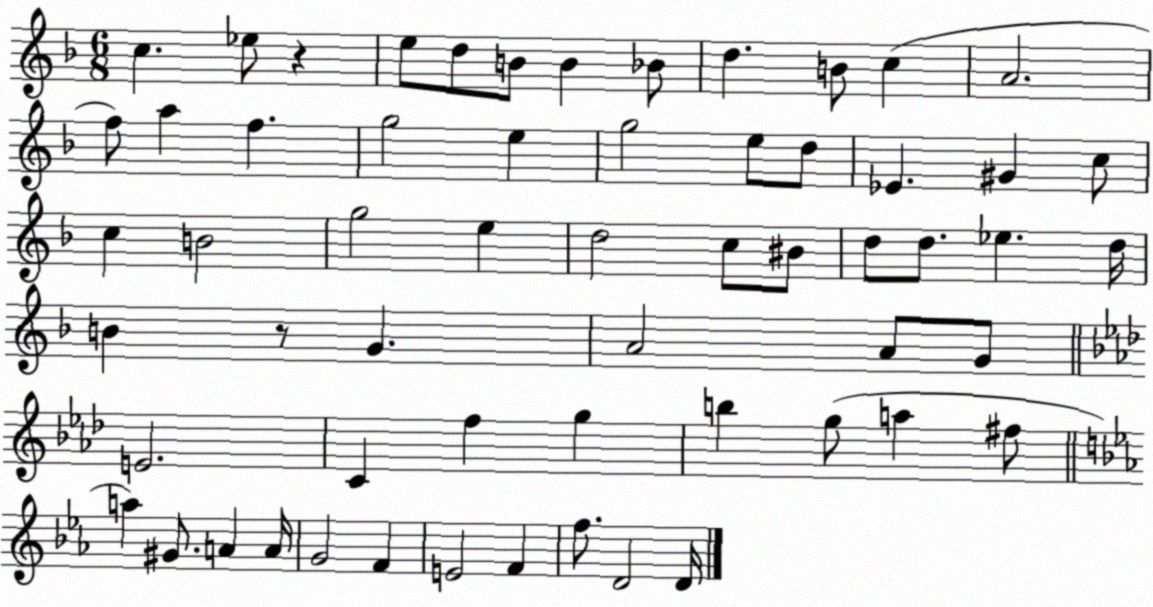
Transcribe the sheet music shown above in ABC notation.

X:1
T:
M:6/8
L:1/8
K:F
c3 _e z2 | e d =B =B2 _B | d3 =B (c2 | A6 |
f) a2 f3 | g4 e2 | g4 e d | _E3 ^G2 c |
c2 =B4 | g4 e2 | d4 c ^B | d d3/2 _e3 d/2 |
=B2 z G3 | A4 A G ||
K:Ab
=E6 | C2 f2 g2 | =b2 (g =a2 ^f ||
K:Cm
=a2) ^G3/2 =A2 =A/2 | G4 F2 | =E4 F2 | f3/2 D4 D/2 |]